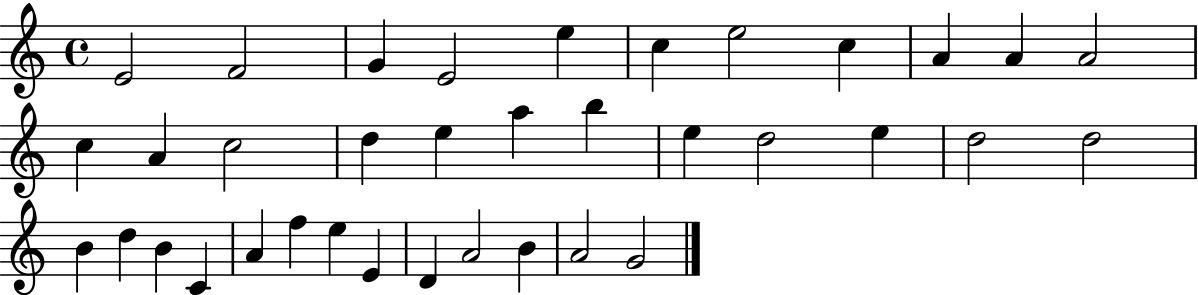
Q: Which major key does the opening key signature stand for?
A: C major